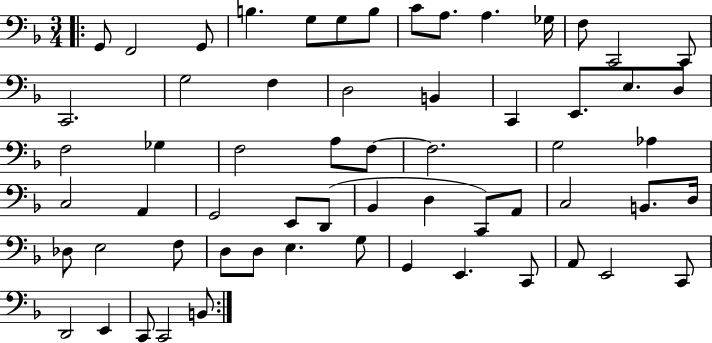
{
  \clef bass
  \numericTimeSignature
  \time 3/4
  \key f \major
  \repeat volta 2 { \bar ".|:" g,8 f,2 g,8 | b4. g8 g8 b8 | c'8 a8. a4. ges16 | f8 c,2 c,8 | \break c,2. | g2 f4 | d2 b,4 | c,4 e,8. e8. d8 | \break f2 ges4 | f2 a8 f8~ | f2. | g2 aes4 | \break c2 a,4 | g,2 e,8 d,8( | bes,4 d4 c,8) a,8 | c2 b,8. d16 | \break des8 e2 f8 | d8 d8 e4. g8 | g,4 e,4. c,8 | a,8 e,2 c,8 | \break d,2 e,4 | c,8 c,2 b,8 | }
}